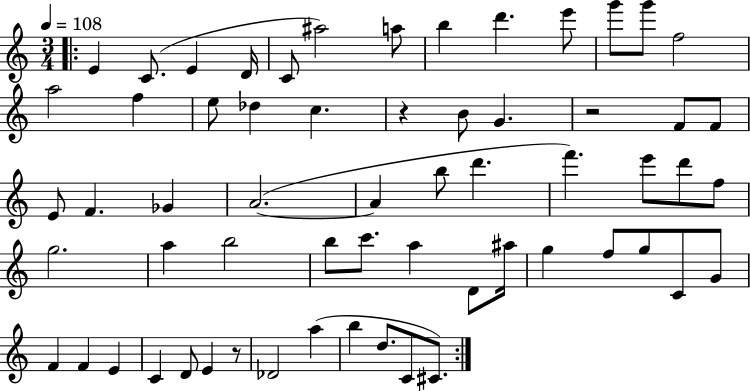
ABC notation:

X:1
T:
M:3/4
L:1/8
Q:1/4=108
K:C
|: E2 (C3/2 E2 D/2 | C ^a4) =a | b2 d'3 e' | g' g' f4 |
a4 f2 | e _d2 c3 | z2 B G3 | z4 F F |
E F3 _G2 | (A6- | A2 b d'3 | f'3) e' d' f |
g6 | a2 b4 | b c'3/2 a2 D ^a/2 | g2 f g C G |
F2 F2 E2 | C2 D E2 z | _D4 (a2 | b2 d3/2 C ^C3/2) :|